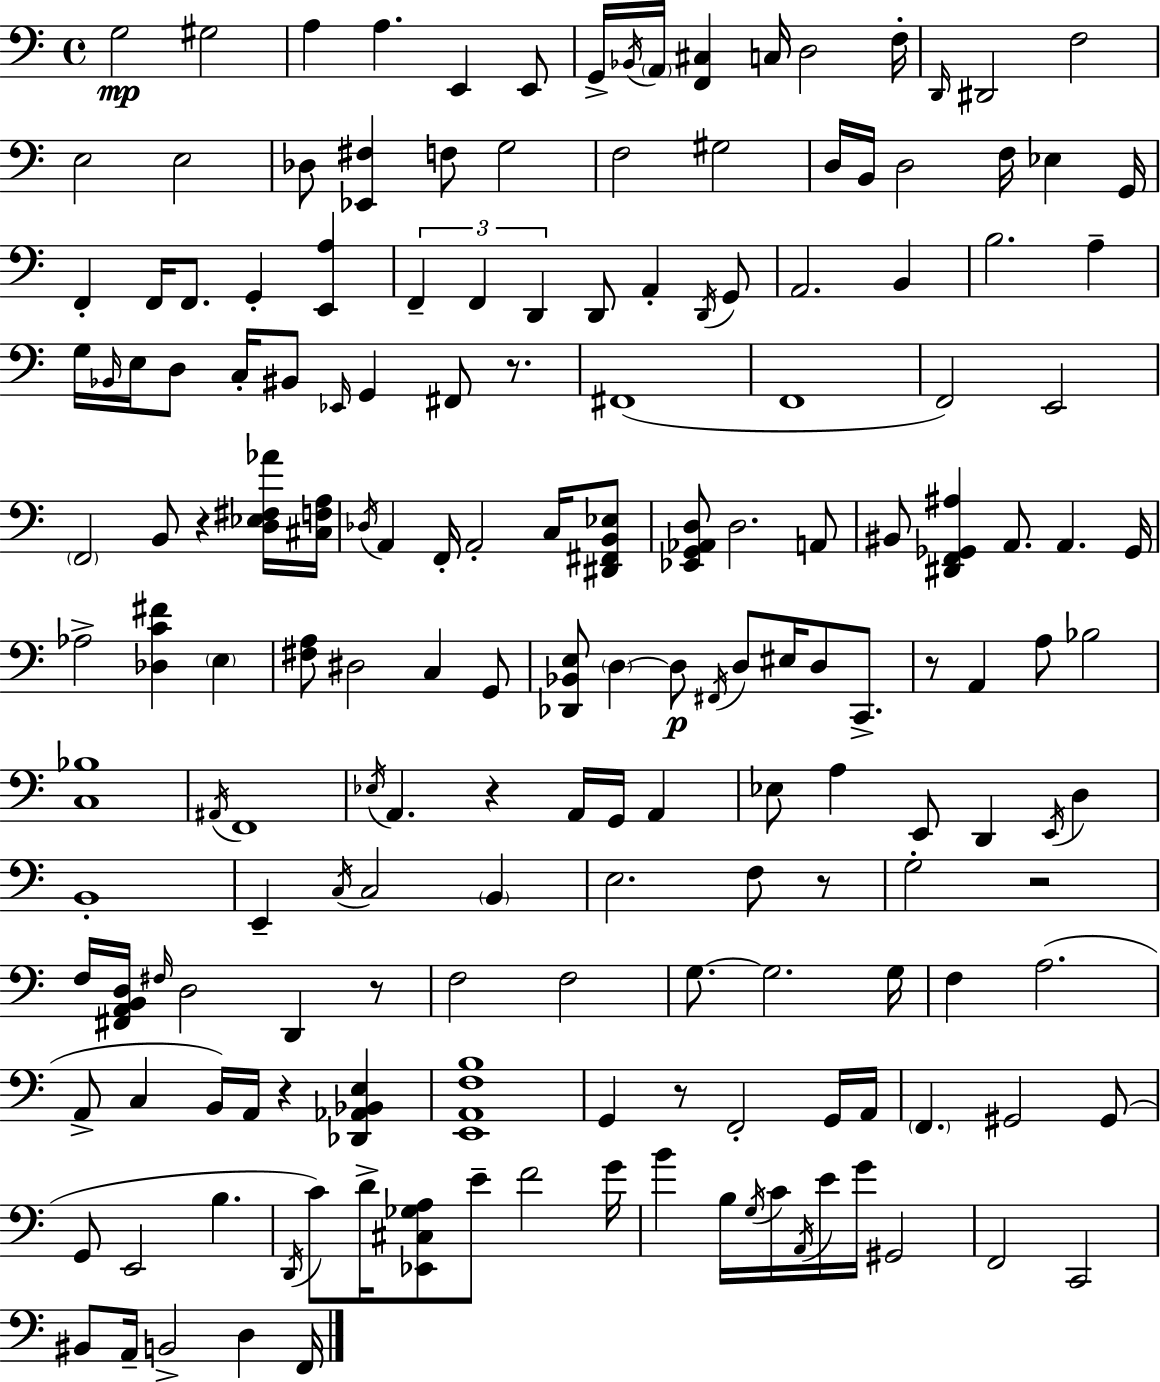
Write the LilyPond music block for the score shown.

{
  \clef bass
  \time 4/4
  \defaultTimeSignature
  \key c \major
  g2\mp gis2 | a4 a4. e,4 e,8 | g,16-> \acciaccatura { bes,16 } \parenthesize a,16 <f, cis>4 c16 d2 f16-. | \grace { d,16 } dis,2 f2 | \break e2 e2 | des8 <ees, fis>4 f8 g2 | f2 gis2 | d16 b,16 d2 f16 ees4 g,16 | \break f,4-. f,16 f,8. g,4-. <e, a>4 | \tuplet 3/2 { f,4-- f,4 d,4 } d,8 a,4-. \acciaccatura { d,16 } g,8 | a,2. b,4 | b2. a4-- | \break g16 \grace { bes,16 } e16 d8 c16-. bis,8 \grace { ees,16 } g,4 fis,8 r8. | fis,1( | f,1 | f,2) e,2 | \break \parenthesize f,2 b,8 r4 <d ees fis aes'>16 <cis f a>16 | \acciaccatura { des16 } a,4 f,16-. a,2-. c16 <dis, fis, b, ees>8 | <ees, g, aes, d>8 d2. a,8 | bis,8 <dis, f, ges, ais>4 a,8. a,4. ges,16 | \break aes2-> <des c' fis'>4 \parenthesize e4 | <fis a>8 dis2 c4 g,8 | <des, bes, e>8 \parenthesize d4~ d8\p \acciaccatura { fis,16 } d8 eis16 d8 c,8.-> | r8 a,4 a8 bes2 | \break <c bes>1 | \acciaccatura { ais,16 } f,1 | \acciaccatura { ees16 } a,4. r4 a,16 g,16 a,4 | ees8 a4 e,8 d,4 \acciaccatura { e,16 } d4 | \break b,1-. | e,4-- \acciaccatura { c16 } c2 \parenthesize b,4 | e2. f8 r8 | g2-. r2 | \break f16 <fis, a, b, d>16 \grace { fis16 } d2 d,4 r8 | f2 f2 | g8.~ g2. g16 | f4 a2.( | \break a,8-> c4 b,16) a,16 r4 <des, aes, bes, e>4 | <e, a, f b>1 | g,4 r8 f,2-. g,16 a,16 | \parenthesize f,4. gis,2 gis,8( | \break g,8 e,2 b4. | \acciaccatura { d,16 } c'8) d'16-> <ees, cis ges a>8 e'8-- f'2 g'16 | b'4 b16 \acciaccatura { g16 } c'16 \acciaccatura { a,16 } e'16 g'16 gis,2 | f,2 c,2 | \break bis,8 a,16-- b,2-> d4 f,16 | \bar "|."
}